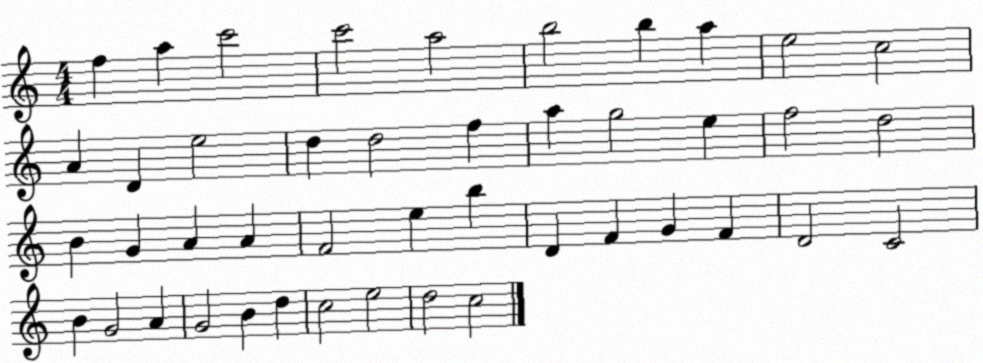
X:1
T:
M:4/4
L:1/8
K:C
f2 a2 c'4 | c'4 a4 | b4 b2 a2 | e4 c4 |
A2 D2 e4 | d2 d4 f2 | a2 g4 e2 | f4 d4 |
B2 G2 A2 A2 | F4 e2 b2 | D2 F2 G2 F2 | D4 C4 |
B2 G4 A2 | G4 B2 d2 | c4 e4 | d4 c4 |]